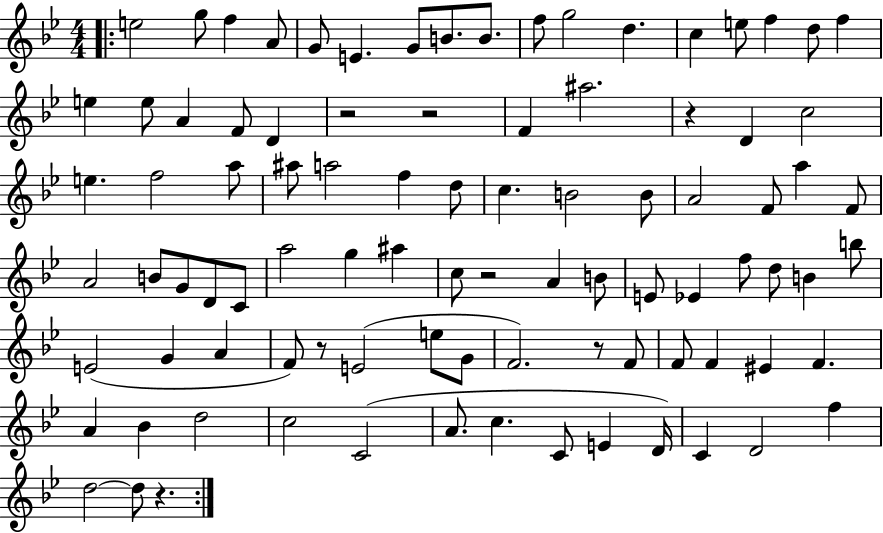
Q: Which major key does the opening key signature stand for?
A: Bb major